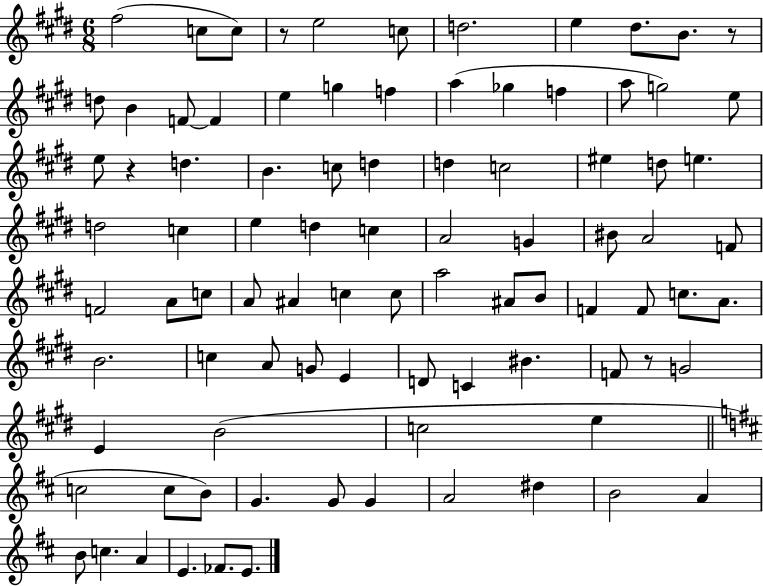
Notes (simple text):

F#5/h C5/e C5/e R/e E5/h C5/e D5/h. E5/q D#5/e. B4/e. R/e D5/e B4/q F4/e F4/q E5/q G5/q F5/q A5/q Gb5/q F5/q A5/e G5/h E5/e E5/e R/q D5/q. B4/q. C5/e D5/q D5/q C5/h E#5/q D5/e E5/q. D5/h C5/q E5/q D5/q C5/q A4/h G4/q B#4/e A4/h F4/e F4/h A4/e C5/e A4/e A#4/q C5/q C5/e A5/h A#4/e B4/e F4/q F4/e C5/e. A4/e. B4/h. C5/q A4/e G4/e E4/q D4/e C4/q B#4/q. F4/e R/e G4/h E4/q B4/h C5/h E5/q C5/h C5/e B4/e G4/q. G4/e G4/q A4/h D#5/q B4/h A4/q B4/e C5/q. A4/q E4/q. Fb4/e. E4/e.